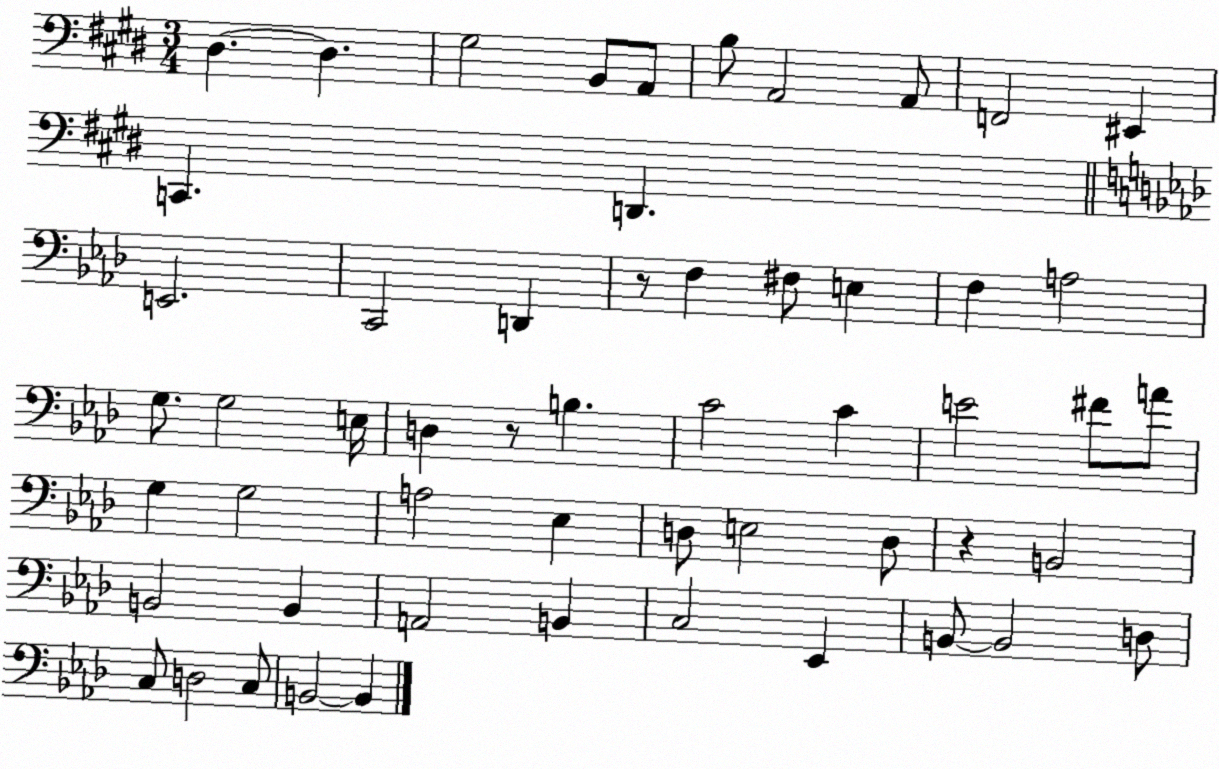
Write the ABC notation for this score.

X:1
T:
M:3/4
L:1/8
K:E clef=bass
D,3- D,3 | G,4 B,, A,, | B, A,,4 A,, | =F,,4 ^E,,2 |
=C,,3 =D,,3 ||
K:Ab clef=bass
=E,,6 | C,,4 =D,,2 | z F,2 ^F, =E,2 | F,2 =A,4 |
G,3/2 G,4 =E,/2 | =D,2 z =B,3 | C4 C2 | =E4 ^F =A |
G,2 G,4 | =A,4 E,2 | =D, =E,4 =D, | z2 =B,,4 |
=B,,4 =B,,2 | =A,,4 =B,,2 | C,4 E,,2 | =B,,- =B,,4 =D, |
C, =D,4 C, | =B,,4- =B,,2 |]